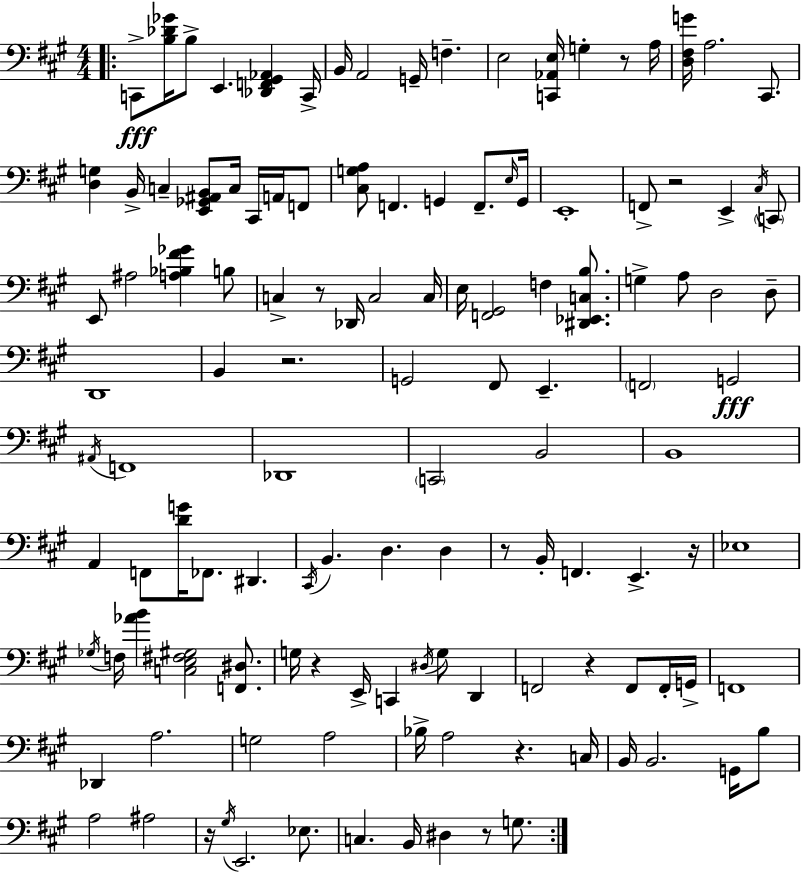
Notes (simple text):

C2/e [B3,Db4,Gb4]/s B3/e E2/q. [Db2,F2,G#2,Ab2]/q C2/s B2/s A2/h G2/s F3/q. E3/h [C2,Ab2,E3]/s G3/q R/e A3/s [D3,F#3,G4]/s A3/h. C#2/e. [D3,G3]/q B2/s C3/q [E2,Gb2,A#2,B2]/e C3/s C#2/s A2/s F2/e [C#3,G3,A3]/e F2/q. G2/q F2/e. {E3/s} G2/s E2/w F2/e R/h E2/q {C#3/s} C2/e E2/e A#3/h [A3,Bb3,F#4,Gb4]/q B3/e C3/q R/e Db2/s C3/h C3/s E3/s [F2,G#2]/h F3/q [D#2,Eb2,C3,B3]/e. G3/q A3/e D3/h D3/e D2/w B2/q R/h. G2/h F#2/e E2/q. F2/h G2/h {A#2/s} F2/w Db2/w C2/h B2/h B2/w A2/q F2/e [D4,G4]/s Fb2/e. D#2/q. {C#2/s} B2/q. D3/q. D3/q R/e B2/s F2/q. E2/q. R/s Eb3/w {Gb3/s} F3/s [Ab4,B4]/q [C3,E3,F#3,G#3]/h [F2,D#3]/e. G3/s R/q E2/s C2/q {D#3/s} G3/e D2/q F2/h R/q F2/e F2/s G2/s F2/w Db2/q A3/h. G3/h A3/h Bb3/s A3/h R/q. C3/s B2/s B2/h. G2/s B3/e A3/h A#3/h R/s {G#3/s} E2/h. Eb3/e. C3/q. B2/s D#3/q R/e G3/e.